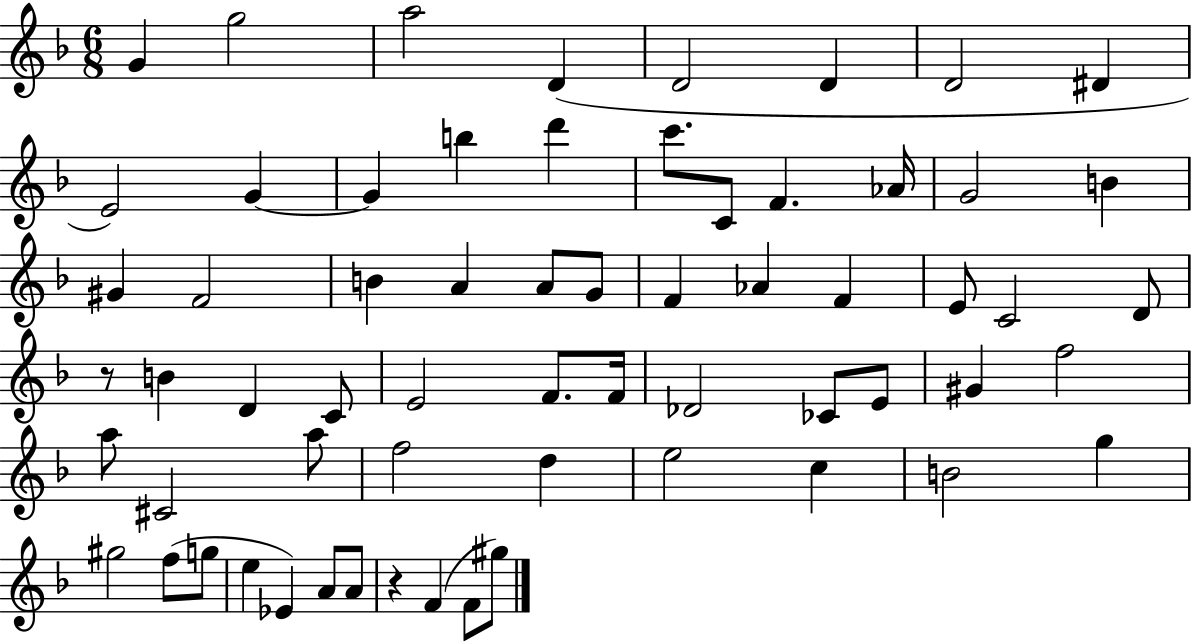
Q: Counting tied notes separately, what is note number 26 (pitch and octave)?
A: F4